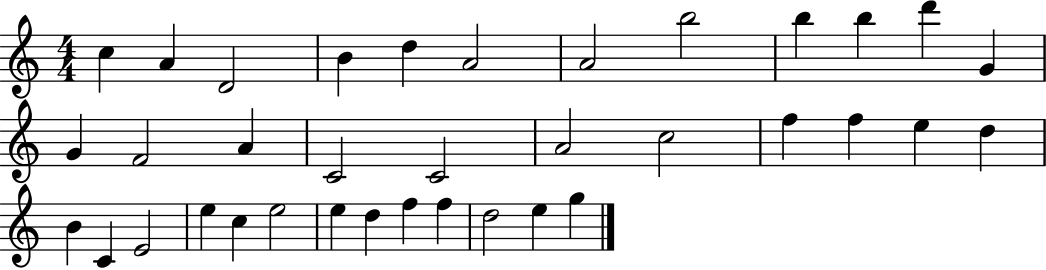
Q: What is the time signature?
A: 4/4